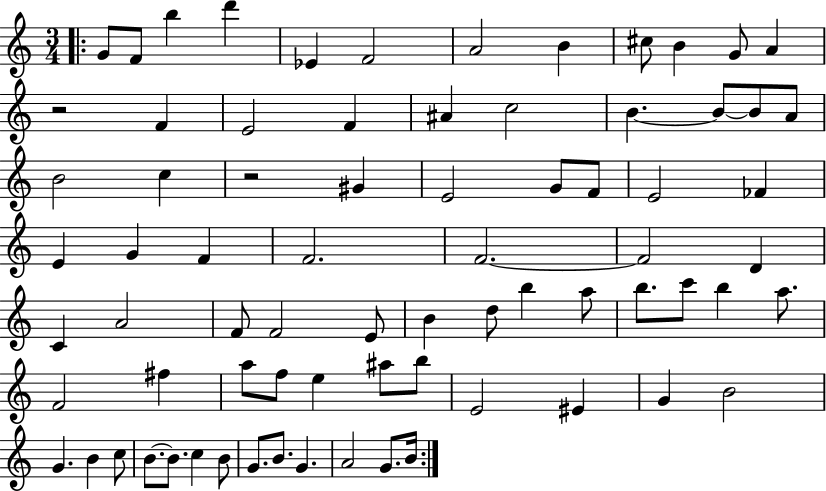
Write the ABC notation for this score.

X:1
T:
M:3/4
L:1/8
K:C
|: G F b2 d'2 | _E2 F4 | A4 B2 | ^c B2 G A2 |
z4 F2 | E4 F2 | ^A2 c4 | B3- B- B A |
B4 c2 | z4 ^G2 | E4 G F | E4 _F2 |
E2 G2 F2 | F6 | F6- | F4 D2 |
C2 A4 | F F4 E | B2 d b2 a | b3/2 c' b2 a3/2 |
F4 ^f2 | a f e2 ^a b | E4 ^E2 | G2 B4 |
G3 B2 c | B3/2- B3/2 c2 B | G3/2 B3/2 G3 | A4 G3/2 B/2 :|